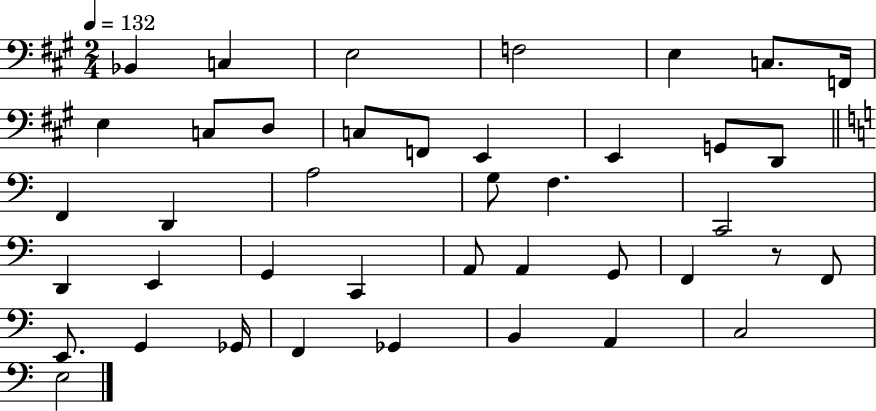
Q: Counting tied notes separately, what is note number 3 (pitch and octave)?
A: E3